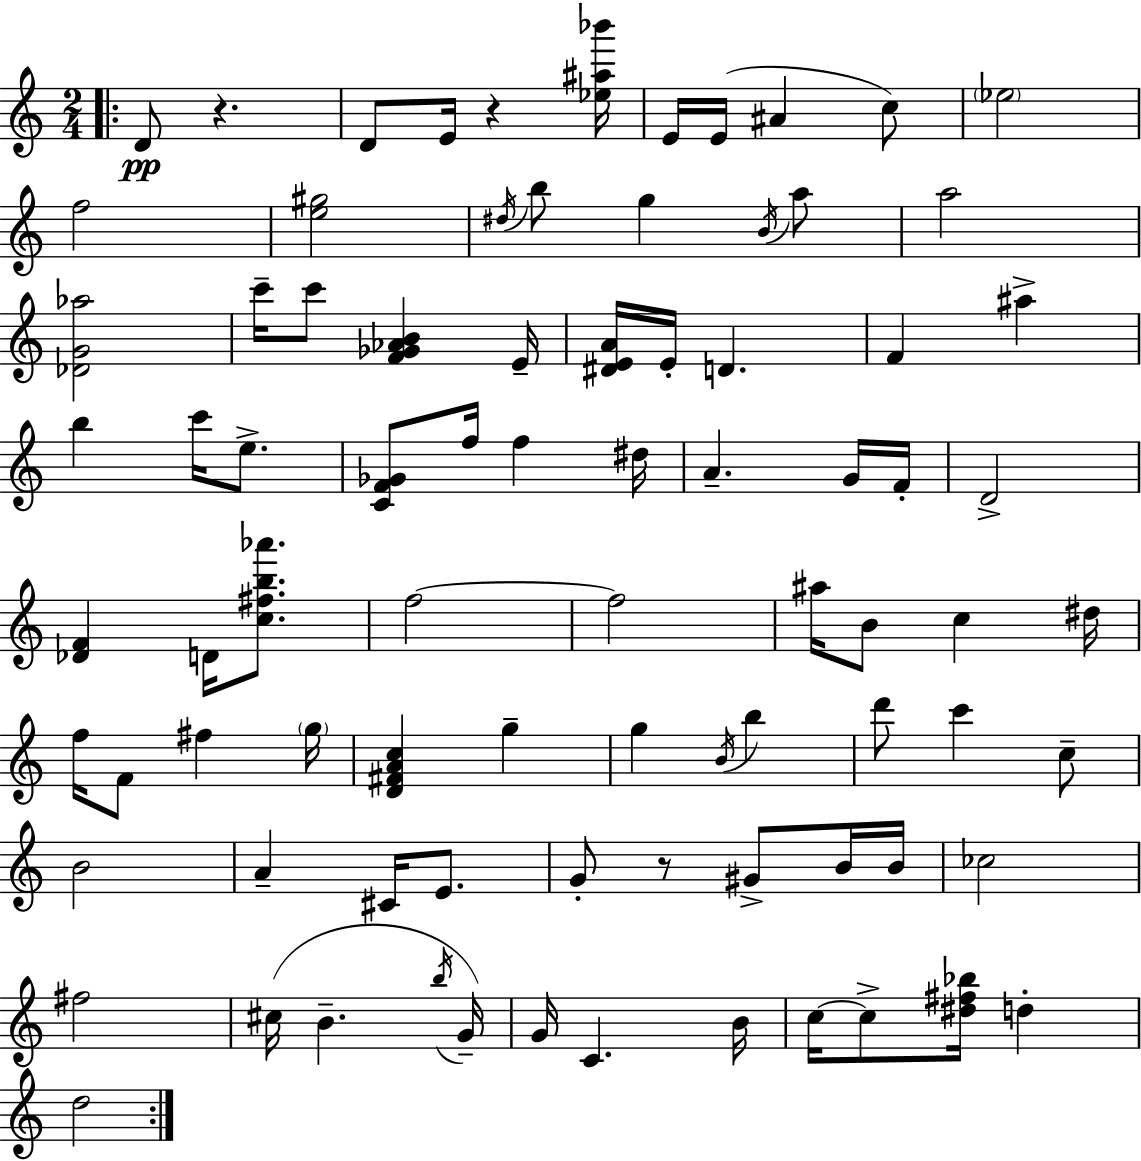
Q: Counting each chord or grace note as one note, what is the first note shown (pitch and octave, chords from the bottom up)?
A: D4